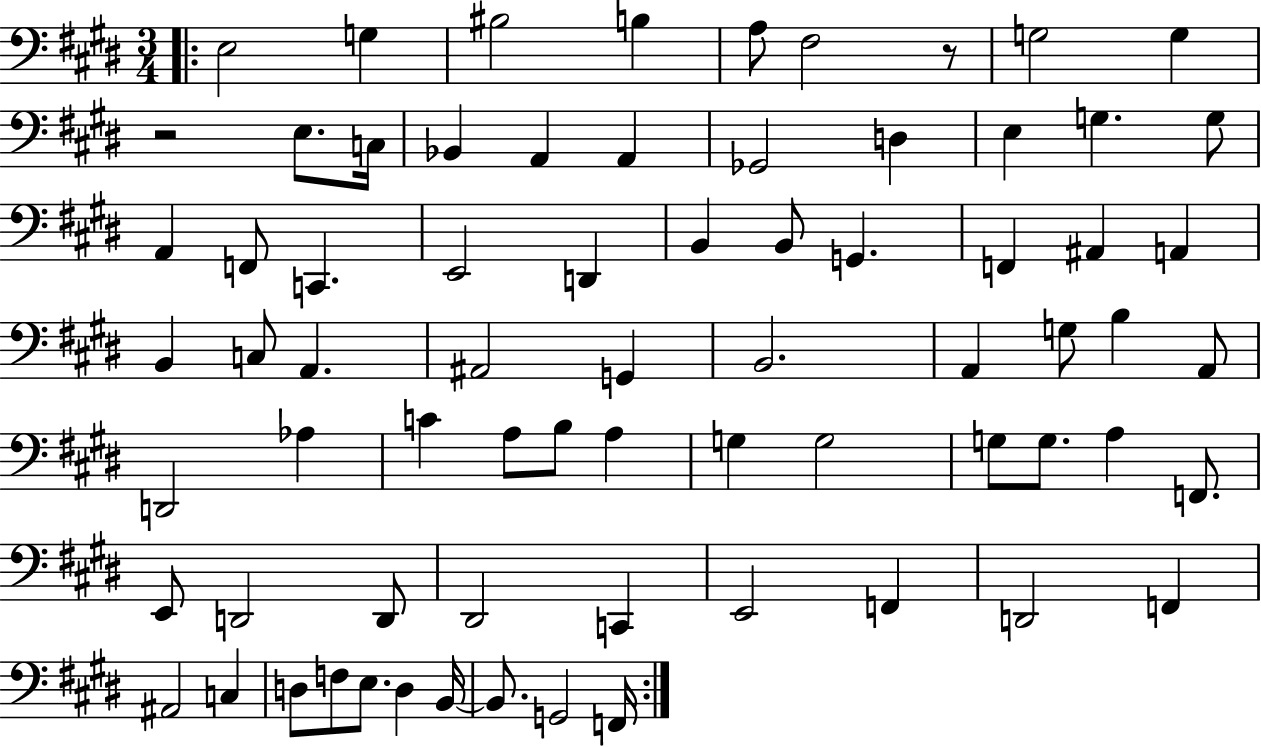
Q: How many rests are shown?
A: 2